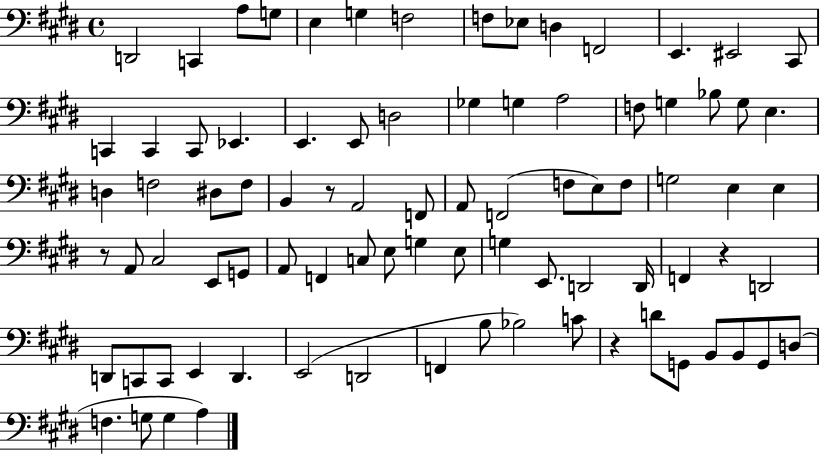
{
  \clef bass
  \time 4/4
  \defaultTimeSignature
  \key e \major
  d,2 c,4 a8 g8 | e4 g4 f2 | f8 ees8 d4 f,2 | e,4. eis,2 cis,8 | \break c,4 c,4 c,8 ees,4. | e,4. e,8 d2 | ges4 g4 a2 | f8 g4 bes8 g8 e4. | \break d4 f2 dis8 f8 | b,4 r8 a,2 f,8 | a,8 f,2( f8 e8) f8 | g2 e4 e4 | \break r8 a,8 cis2 e,8 g,8 | a,8 f,4 c8 e8 g4 e8 | g4 e,8. d,2 d,16 | f,4 r4 d,2 | \break d,8 c,8 c,8 e,4 d,4. | e,2( d,2 | f,4 b8 bes2) c'8 | r4 d'8 g,8 b,8 b,8 g,8 d8( | \break f4. g8 g4 a4) | \bar "|."
}